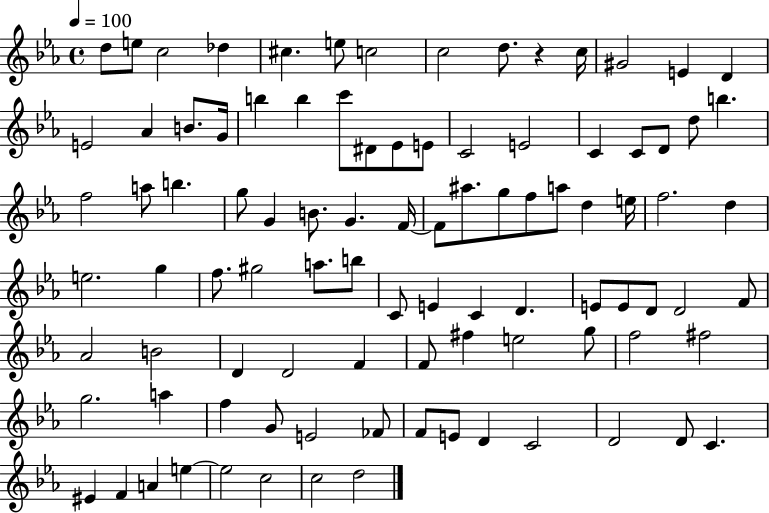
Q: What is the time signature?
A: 4/4